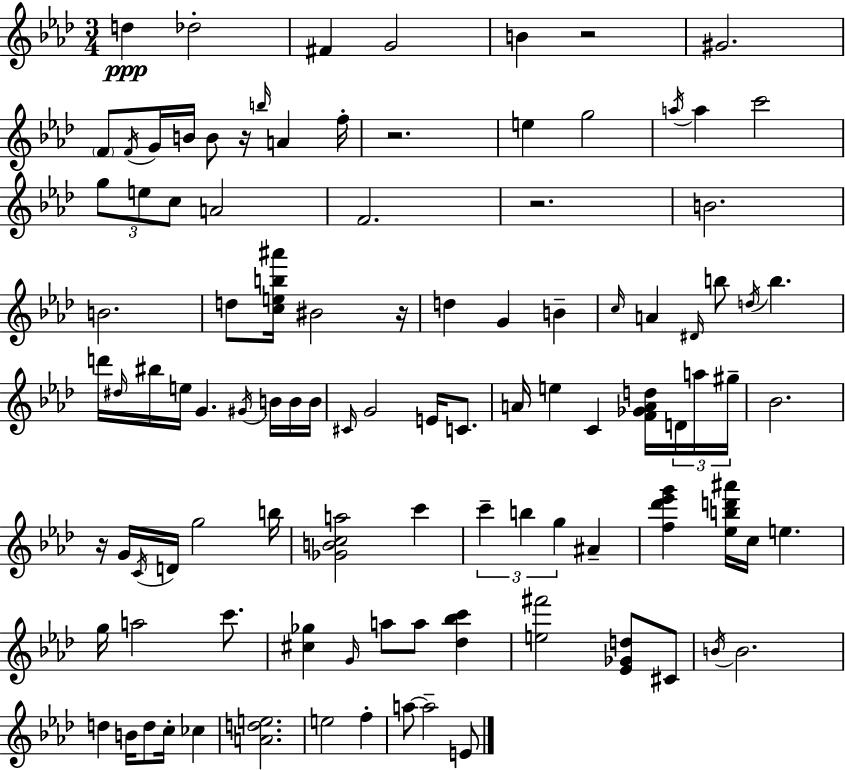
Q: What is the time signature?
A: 3/4